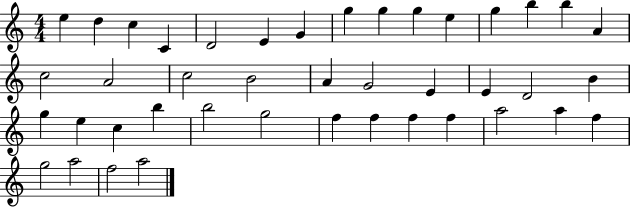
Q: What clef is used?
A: treble